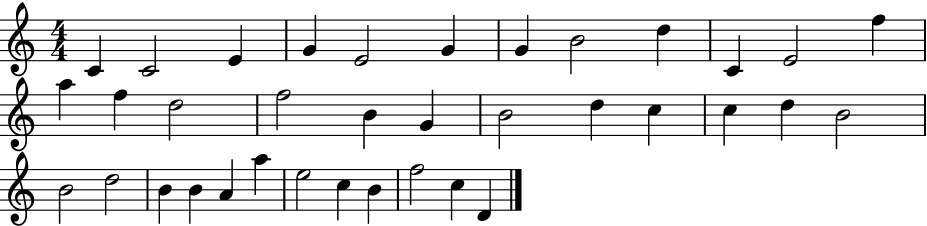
C4/q C4/h E4/q G4/q E4/h G4/q G4/q B4/h D5/q C4/q E4/h F5/q A5/q F5/q D5/h F5/h B4/q G4/q B4/h D5/q C5/q C5/q D5/q B4/h B4/h D5/h B4/q B4/q A4/q A5/q E5/h C5/q B4/q F5/h C5/q D4/q